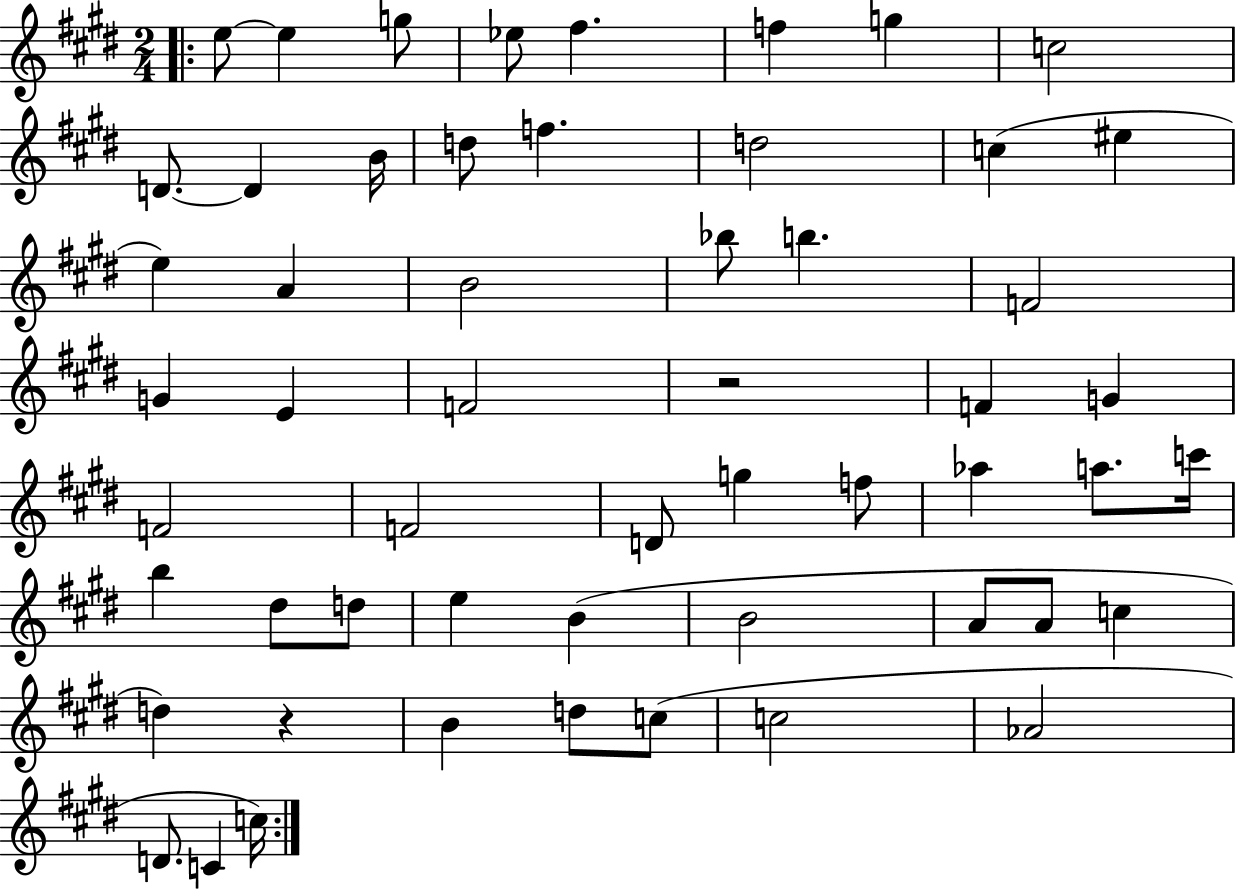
{
  \clef treble
  \numericTimeSignature
  \time 2/4
  \key e \major
  \repeat volta 2 { \bar ".|:" e''8~ e''4 g''8 | ees''8 fis''4. | f''4 g''4 | c''2 | \break d'8.~ d'4 b'16 | d''8 f''4. | d''2 | c''4( eis''4 | \break e''4) a'4 | b'2 | bes''8 b''4. | f'2 | \break g'4 e'4 | f'2 | r2 | f'4 g'4 | \break f'2 | f'2 | d'8 g''4 f''8 | aes''4 a''8. c'''16 | \break b''4 dis''8 d''8 | e''4 b'4( | b'2 | a'8 a'8 c''4 | \break d''4) r4 | b'4 d''8 c''8( | c''2 | aes'2 | \break d'8. c'4 c''16) | }
}